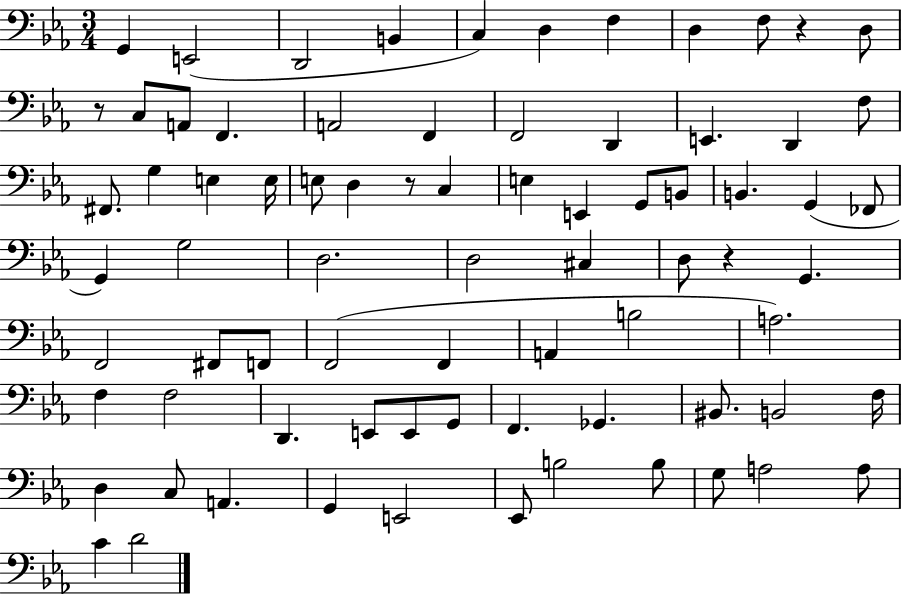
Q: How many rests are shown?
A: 4